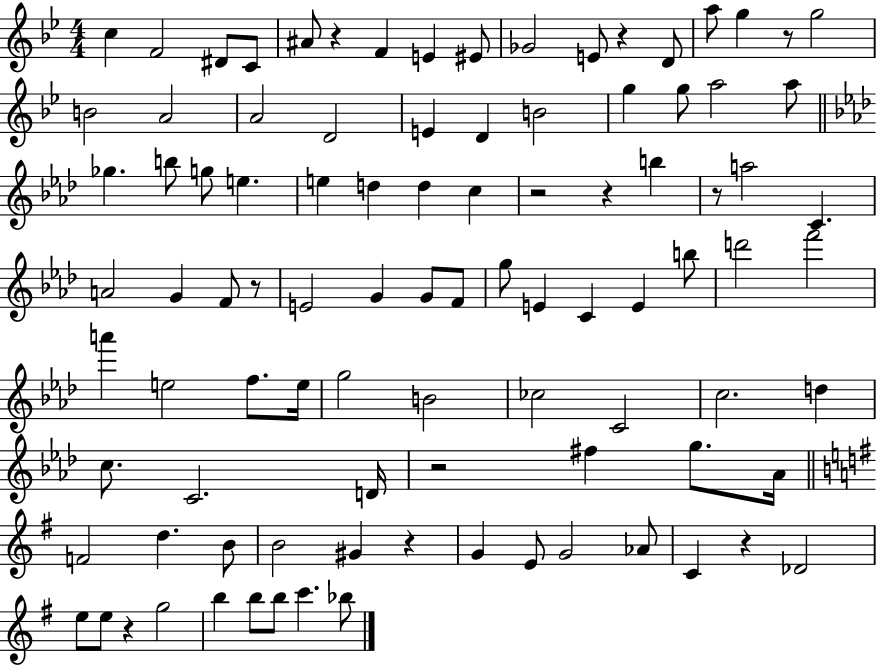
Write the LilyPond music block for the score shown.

{
  \clef treble
  \numericTimeSignature
  \time 4/4
  \key bes \major
  c''4 f'2 dis'8 c'8 | ais'8 r4 f'4 e'4 eis'8 | ges'2 e'8 r4 d'8 | a''8 g''4 r8 g''2 | \break b'2 a'2 | a'2 d'2 | e'4 d'4 b'2 | g''4 g''8 a''2 a''8 | \break \bar "||" \break \key aes \major ges''4. b''8 g''8 e''4. | e''4 d''4 d''4 c''4 | r2 r4 b''4 | r8 a''2 c'4. | \break a'2 g'4 f'8 r8 | e'2 g'4 g'8 f'8 | g''8 e'4 c'4 e'4 b''8 | d'''2 f'''2 | \break a'''4 e''2 f''8. e''16 | g''2 b'2 | ces''2 c'2 | c''2. d''4 | \break c''8. c'2. d'16 | r2 fis''4 g''8. aes'16 | \bar "||" \break \key e \minor f'2 d''4. b'8 | b'2 gis'4 r4 | g'4 e'8 g'2 aes'8 | c'4 r4 des'2 | \break e''8 e''8 r4 g''2 | b''4 b''8 b''8 c'''4. bes''8 | \bar "|."
}